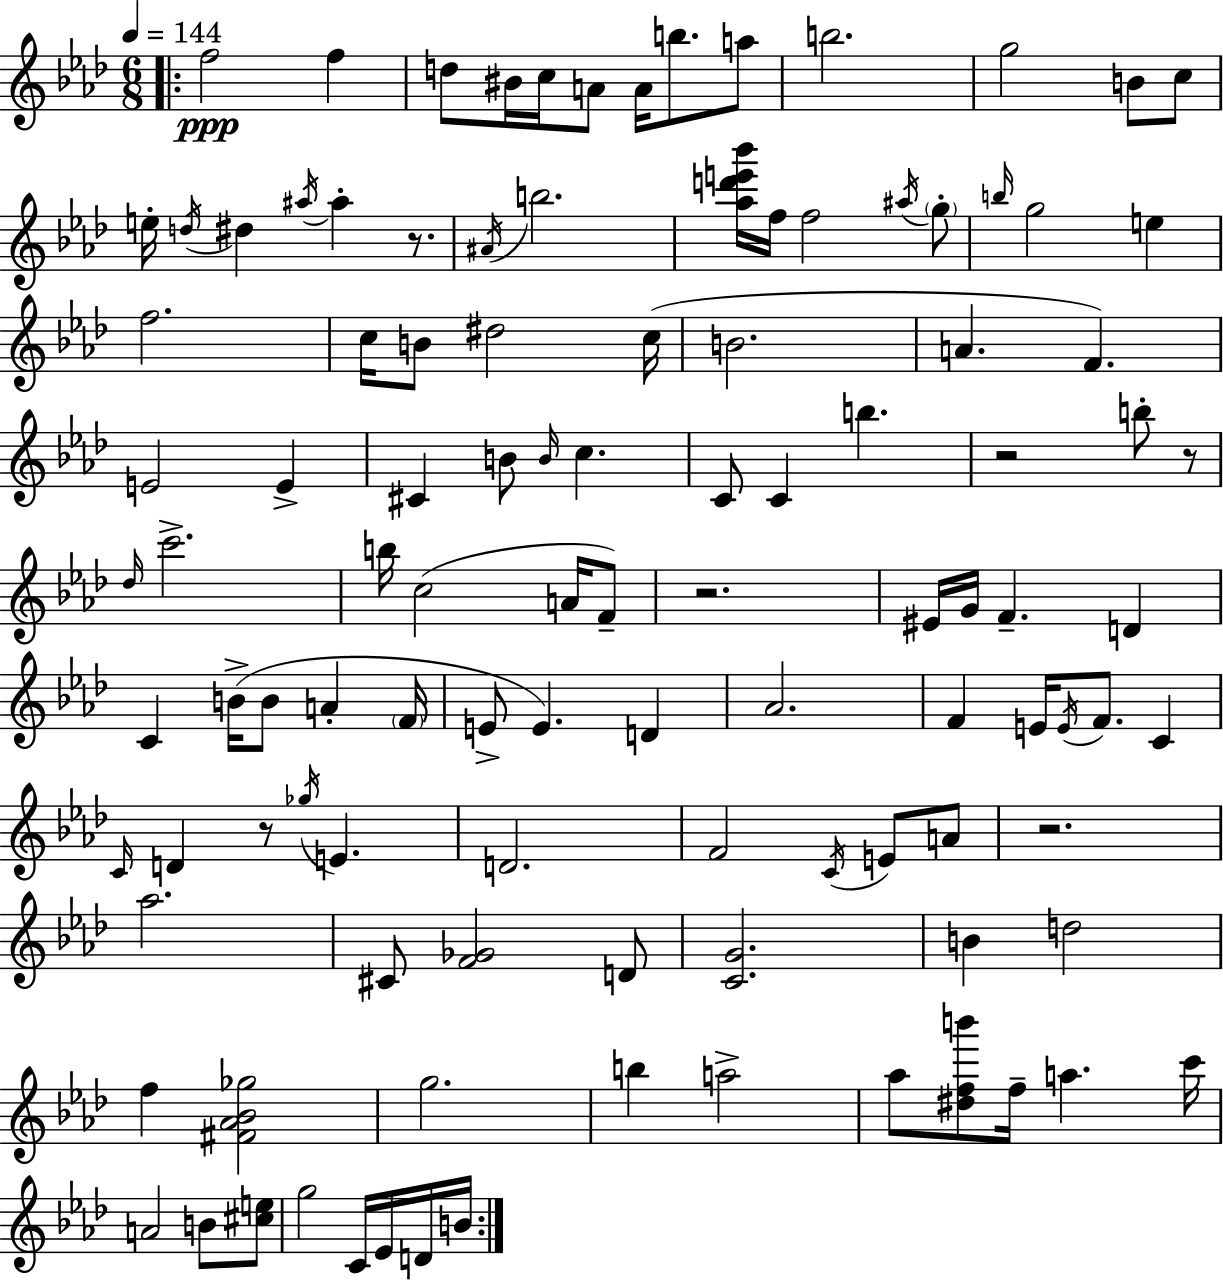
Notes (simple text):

F5/h F5/q D5/e B#4/s C5/s A4/e A4/s B5/e. A5/e B5/h. G5/h B4/e C5/e E5/s {D5/s} D#5/q {A#5/s} A#5/q R/e. {A#4/s} B5/h. [Ab5,D6,E6,Bb6]/s F5/s F5/h {A#5/s} G5/e {B5/s} G5/h E5/q F5/h. C5/s B4/e D#5/h C5/s B4/h. A4/q. F4/q. E4/h E4/q C#4/q B4/e {B4/s} C5/q. C4/e C4/q B5/q. R/h B5/e R/e {Db5/s} C6/h. B5/s C5/h A4/s F4/e R/h. E#4/s G4/s F4/q. D4/q C4/q B4/s B4/e A4/q F4/s E4/e E4/q. D4/q Ab4/h. F4/q E4/s {E4/s} F4/e. C4/q {C4/s} D4/q R/e {Gb5/s} E4/q. D4/h. F4/h {C4/s} E4/e A4/e R/h. Ab5/h. C#4/e [F4,Gb4]/h D4/e [C4,G4]/h. B4/q D5/h F5/q [F#4,Ab4,Bb4,Gb5]/h G5/h. B5/q A5/h Ab5/e [D#5,F5,B6]/e F5/s A5/q. C6/s A4/h B4/e [C#5,E5]/e G5/h C4/s Eb4/s D4/s B4/s